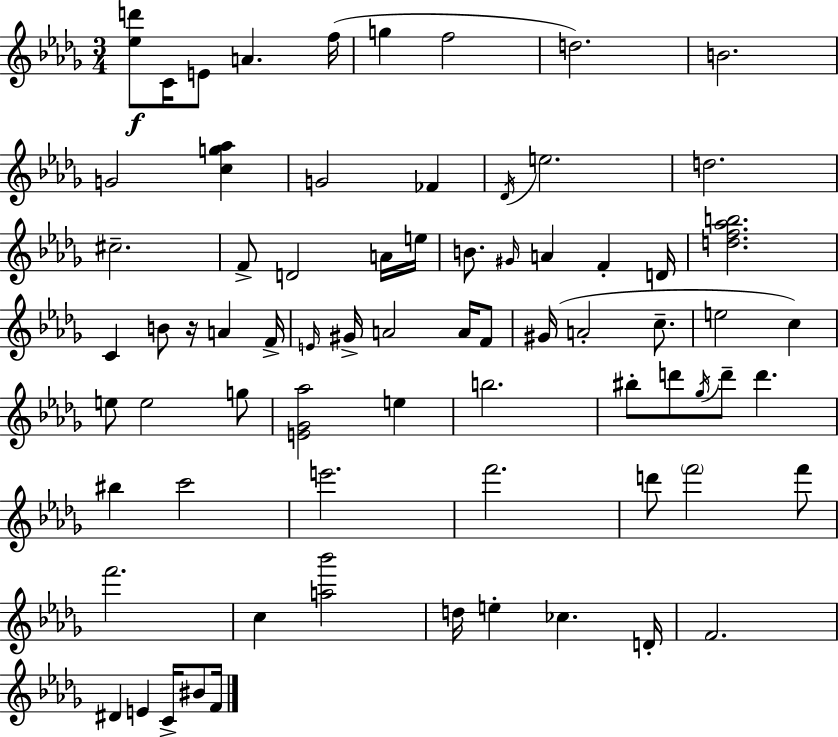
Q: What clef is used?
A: treble